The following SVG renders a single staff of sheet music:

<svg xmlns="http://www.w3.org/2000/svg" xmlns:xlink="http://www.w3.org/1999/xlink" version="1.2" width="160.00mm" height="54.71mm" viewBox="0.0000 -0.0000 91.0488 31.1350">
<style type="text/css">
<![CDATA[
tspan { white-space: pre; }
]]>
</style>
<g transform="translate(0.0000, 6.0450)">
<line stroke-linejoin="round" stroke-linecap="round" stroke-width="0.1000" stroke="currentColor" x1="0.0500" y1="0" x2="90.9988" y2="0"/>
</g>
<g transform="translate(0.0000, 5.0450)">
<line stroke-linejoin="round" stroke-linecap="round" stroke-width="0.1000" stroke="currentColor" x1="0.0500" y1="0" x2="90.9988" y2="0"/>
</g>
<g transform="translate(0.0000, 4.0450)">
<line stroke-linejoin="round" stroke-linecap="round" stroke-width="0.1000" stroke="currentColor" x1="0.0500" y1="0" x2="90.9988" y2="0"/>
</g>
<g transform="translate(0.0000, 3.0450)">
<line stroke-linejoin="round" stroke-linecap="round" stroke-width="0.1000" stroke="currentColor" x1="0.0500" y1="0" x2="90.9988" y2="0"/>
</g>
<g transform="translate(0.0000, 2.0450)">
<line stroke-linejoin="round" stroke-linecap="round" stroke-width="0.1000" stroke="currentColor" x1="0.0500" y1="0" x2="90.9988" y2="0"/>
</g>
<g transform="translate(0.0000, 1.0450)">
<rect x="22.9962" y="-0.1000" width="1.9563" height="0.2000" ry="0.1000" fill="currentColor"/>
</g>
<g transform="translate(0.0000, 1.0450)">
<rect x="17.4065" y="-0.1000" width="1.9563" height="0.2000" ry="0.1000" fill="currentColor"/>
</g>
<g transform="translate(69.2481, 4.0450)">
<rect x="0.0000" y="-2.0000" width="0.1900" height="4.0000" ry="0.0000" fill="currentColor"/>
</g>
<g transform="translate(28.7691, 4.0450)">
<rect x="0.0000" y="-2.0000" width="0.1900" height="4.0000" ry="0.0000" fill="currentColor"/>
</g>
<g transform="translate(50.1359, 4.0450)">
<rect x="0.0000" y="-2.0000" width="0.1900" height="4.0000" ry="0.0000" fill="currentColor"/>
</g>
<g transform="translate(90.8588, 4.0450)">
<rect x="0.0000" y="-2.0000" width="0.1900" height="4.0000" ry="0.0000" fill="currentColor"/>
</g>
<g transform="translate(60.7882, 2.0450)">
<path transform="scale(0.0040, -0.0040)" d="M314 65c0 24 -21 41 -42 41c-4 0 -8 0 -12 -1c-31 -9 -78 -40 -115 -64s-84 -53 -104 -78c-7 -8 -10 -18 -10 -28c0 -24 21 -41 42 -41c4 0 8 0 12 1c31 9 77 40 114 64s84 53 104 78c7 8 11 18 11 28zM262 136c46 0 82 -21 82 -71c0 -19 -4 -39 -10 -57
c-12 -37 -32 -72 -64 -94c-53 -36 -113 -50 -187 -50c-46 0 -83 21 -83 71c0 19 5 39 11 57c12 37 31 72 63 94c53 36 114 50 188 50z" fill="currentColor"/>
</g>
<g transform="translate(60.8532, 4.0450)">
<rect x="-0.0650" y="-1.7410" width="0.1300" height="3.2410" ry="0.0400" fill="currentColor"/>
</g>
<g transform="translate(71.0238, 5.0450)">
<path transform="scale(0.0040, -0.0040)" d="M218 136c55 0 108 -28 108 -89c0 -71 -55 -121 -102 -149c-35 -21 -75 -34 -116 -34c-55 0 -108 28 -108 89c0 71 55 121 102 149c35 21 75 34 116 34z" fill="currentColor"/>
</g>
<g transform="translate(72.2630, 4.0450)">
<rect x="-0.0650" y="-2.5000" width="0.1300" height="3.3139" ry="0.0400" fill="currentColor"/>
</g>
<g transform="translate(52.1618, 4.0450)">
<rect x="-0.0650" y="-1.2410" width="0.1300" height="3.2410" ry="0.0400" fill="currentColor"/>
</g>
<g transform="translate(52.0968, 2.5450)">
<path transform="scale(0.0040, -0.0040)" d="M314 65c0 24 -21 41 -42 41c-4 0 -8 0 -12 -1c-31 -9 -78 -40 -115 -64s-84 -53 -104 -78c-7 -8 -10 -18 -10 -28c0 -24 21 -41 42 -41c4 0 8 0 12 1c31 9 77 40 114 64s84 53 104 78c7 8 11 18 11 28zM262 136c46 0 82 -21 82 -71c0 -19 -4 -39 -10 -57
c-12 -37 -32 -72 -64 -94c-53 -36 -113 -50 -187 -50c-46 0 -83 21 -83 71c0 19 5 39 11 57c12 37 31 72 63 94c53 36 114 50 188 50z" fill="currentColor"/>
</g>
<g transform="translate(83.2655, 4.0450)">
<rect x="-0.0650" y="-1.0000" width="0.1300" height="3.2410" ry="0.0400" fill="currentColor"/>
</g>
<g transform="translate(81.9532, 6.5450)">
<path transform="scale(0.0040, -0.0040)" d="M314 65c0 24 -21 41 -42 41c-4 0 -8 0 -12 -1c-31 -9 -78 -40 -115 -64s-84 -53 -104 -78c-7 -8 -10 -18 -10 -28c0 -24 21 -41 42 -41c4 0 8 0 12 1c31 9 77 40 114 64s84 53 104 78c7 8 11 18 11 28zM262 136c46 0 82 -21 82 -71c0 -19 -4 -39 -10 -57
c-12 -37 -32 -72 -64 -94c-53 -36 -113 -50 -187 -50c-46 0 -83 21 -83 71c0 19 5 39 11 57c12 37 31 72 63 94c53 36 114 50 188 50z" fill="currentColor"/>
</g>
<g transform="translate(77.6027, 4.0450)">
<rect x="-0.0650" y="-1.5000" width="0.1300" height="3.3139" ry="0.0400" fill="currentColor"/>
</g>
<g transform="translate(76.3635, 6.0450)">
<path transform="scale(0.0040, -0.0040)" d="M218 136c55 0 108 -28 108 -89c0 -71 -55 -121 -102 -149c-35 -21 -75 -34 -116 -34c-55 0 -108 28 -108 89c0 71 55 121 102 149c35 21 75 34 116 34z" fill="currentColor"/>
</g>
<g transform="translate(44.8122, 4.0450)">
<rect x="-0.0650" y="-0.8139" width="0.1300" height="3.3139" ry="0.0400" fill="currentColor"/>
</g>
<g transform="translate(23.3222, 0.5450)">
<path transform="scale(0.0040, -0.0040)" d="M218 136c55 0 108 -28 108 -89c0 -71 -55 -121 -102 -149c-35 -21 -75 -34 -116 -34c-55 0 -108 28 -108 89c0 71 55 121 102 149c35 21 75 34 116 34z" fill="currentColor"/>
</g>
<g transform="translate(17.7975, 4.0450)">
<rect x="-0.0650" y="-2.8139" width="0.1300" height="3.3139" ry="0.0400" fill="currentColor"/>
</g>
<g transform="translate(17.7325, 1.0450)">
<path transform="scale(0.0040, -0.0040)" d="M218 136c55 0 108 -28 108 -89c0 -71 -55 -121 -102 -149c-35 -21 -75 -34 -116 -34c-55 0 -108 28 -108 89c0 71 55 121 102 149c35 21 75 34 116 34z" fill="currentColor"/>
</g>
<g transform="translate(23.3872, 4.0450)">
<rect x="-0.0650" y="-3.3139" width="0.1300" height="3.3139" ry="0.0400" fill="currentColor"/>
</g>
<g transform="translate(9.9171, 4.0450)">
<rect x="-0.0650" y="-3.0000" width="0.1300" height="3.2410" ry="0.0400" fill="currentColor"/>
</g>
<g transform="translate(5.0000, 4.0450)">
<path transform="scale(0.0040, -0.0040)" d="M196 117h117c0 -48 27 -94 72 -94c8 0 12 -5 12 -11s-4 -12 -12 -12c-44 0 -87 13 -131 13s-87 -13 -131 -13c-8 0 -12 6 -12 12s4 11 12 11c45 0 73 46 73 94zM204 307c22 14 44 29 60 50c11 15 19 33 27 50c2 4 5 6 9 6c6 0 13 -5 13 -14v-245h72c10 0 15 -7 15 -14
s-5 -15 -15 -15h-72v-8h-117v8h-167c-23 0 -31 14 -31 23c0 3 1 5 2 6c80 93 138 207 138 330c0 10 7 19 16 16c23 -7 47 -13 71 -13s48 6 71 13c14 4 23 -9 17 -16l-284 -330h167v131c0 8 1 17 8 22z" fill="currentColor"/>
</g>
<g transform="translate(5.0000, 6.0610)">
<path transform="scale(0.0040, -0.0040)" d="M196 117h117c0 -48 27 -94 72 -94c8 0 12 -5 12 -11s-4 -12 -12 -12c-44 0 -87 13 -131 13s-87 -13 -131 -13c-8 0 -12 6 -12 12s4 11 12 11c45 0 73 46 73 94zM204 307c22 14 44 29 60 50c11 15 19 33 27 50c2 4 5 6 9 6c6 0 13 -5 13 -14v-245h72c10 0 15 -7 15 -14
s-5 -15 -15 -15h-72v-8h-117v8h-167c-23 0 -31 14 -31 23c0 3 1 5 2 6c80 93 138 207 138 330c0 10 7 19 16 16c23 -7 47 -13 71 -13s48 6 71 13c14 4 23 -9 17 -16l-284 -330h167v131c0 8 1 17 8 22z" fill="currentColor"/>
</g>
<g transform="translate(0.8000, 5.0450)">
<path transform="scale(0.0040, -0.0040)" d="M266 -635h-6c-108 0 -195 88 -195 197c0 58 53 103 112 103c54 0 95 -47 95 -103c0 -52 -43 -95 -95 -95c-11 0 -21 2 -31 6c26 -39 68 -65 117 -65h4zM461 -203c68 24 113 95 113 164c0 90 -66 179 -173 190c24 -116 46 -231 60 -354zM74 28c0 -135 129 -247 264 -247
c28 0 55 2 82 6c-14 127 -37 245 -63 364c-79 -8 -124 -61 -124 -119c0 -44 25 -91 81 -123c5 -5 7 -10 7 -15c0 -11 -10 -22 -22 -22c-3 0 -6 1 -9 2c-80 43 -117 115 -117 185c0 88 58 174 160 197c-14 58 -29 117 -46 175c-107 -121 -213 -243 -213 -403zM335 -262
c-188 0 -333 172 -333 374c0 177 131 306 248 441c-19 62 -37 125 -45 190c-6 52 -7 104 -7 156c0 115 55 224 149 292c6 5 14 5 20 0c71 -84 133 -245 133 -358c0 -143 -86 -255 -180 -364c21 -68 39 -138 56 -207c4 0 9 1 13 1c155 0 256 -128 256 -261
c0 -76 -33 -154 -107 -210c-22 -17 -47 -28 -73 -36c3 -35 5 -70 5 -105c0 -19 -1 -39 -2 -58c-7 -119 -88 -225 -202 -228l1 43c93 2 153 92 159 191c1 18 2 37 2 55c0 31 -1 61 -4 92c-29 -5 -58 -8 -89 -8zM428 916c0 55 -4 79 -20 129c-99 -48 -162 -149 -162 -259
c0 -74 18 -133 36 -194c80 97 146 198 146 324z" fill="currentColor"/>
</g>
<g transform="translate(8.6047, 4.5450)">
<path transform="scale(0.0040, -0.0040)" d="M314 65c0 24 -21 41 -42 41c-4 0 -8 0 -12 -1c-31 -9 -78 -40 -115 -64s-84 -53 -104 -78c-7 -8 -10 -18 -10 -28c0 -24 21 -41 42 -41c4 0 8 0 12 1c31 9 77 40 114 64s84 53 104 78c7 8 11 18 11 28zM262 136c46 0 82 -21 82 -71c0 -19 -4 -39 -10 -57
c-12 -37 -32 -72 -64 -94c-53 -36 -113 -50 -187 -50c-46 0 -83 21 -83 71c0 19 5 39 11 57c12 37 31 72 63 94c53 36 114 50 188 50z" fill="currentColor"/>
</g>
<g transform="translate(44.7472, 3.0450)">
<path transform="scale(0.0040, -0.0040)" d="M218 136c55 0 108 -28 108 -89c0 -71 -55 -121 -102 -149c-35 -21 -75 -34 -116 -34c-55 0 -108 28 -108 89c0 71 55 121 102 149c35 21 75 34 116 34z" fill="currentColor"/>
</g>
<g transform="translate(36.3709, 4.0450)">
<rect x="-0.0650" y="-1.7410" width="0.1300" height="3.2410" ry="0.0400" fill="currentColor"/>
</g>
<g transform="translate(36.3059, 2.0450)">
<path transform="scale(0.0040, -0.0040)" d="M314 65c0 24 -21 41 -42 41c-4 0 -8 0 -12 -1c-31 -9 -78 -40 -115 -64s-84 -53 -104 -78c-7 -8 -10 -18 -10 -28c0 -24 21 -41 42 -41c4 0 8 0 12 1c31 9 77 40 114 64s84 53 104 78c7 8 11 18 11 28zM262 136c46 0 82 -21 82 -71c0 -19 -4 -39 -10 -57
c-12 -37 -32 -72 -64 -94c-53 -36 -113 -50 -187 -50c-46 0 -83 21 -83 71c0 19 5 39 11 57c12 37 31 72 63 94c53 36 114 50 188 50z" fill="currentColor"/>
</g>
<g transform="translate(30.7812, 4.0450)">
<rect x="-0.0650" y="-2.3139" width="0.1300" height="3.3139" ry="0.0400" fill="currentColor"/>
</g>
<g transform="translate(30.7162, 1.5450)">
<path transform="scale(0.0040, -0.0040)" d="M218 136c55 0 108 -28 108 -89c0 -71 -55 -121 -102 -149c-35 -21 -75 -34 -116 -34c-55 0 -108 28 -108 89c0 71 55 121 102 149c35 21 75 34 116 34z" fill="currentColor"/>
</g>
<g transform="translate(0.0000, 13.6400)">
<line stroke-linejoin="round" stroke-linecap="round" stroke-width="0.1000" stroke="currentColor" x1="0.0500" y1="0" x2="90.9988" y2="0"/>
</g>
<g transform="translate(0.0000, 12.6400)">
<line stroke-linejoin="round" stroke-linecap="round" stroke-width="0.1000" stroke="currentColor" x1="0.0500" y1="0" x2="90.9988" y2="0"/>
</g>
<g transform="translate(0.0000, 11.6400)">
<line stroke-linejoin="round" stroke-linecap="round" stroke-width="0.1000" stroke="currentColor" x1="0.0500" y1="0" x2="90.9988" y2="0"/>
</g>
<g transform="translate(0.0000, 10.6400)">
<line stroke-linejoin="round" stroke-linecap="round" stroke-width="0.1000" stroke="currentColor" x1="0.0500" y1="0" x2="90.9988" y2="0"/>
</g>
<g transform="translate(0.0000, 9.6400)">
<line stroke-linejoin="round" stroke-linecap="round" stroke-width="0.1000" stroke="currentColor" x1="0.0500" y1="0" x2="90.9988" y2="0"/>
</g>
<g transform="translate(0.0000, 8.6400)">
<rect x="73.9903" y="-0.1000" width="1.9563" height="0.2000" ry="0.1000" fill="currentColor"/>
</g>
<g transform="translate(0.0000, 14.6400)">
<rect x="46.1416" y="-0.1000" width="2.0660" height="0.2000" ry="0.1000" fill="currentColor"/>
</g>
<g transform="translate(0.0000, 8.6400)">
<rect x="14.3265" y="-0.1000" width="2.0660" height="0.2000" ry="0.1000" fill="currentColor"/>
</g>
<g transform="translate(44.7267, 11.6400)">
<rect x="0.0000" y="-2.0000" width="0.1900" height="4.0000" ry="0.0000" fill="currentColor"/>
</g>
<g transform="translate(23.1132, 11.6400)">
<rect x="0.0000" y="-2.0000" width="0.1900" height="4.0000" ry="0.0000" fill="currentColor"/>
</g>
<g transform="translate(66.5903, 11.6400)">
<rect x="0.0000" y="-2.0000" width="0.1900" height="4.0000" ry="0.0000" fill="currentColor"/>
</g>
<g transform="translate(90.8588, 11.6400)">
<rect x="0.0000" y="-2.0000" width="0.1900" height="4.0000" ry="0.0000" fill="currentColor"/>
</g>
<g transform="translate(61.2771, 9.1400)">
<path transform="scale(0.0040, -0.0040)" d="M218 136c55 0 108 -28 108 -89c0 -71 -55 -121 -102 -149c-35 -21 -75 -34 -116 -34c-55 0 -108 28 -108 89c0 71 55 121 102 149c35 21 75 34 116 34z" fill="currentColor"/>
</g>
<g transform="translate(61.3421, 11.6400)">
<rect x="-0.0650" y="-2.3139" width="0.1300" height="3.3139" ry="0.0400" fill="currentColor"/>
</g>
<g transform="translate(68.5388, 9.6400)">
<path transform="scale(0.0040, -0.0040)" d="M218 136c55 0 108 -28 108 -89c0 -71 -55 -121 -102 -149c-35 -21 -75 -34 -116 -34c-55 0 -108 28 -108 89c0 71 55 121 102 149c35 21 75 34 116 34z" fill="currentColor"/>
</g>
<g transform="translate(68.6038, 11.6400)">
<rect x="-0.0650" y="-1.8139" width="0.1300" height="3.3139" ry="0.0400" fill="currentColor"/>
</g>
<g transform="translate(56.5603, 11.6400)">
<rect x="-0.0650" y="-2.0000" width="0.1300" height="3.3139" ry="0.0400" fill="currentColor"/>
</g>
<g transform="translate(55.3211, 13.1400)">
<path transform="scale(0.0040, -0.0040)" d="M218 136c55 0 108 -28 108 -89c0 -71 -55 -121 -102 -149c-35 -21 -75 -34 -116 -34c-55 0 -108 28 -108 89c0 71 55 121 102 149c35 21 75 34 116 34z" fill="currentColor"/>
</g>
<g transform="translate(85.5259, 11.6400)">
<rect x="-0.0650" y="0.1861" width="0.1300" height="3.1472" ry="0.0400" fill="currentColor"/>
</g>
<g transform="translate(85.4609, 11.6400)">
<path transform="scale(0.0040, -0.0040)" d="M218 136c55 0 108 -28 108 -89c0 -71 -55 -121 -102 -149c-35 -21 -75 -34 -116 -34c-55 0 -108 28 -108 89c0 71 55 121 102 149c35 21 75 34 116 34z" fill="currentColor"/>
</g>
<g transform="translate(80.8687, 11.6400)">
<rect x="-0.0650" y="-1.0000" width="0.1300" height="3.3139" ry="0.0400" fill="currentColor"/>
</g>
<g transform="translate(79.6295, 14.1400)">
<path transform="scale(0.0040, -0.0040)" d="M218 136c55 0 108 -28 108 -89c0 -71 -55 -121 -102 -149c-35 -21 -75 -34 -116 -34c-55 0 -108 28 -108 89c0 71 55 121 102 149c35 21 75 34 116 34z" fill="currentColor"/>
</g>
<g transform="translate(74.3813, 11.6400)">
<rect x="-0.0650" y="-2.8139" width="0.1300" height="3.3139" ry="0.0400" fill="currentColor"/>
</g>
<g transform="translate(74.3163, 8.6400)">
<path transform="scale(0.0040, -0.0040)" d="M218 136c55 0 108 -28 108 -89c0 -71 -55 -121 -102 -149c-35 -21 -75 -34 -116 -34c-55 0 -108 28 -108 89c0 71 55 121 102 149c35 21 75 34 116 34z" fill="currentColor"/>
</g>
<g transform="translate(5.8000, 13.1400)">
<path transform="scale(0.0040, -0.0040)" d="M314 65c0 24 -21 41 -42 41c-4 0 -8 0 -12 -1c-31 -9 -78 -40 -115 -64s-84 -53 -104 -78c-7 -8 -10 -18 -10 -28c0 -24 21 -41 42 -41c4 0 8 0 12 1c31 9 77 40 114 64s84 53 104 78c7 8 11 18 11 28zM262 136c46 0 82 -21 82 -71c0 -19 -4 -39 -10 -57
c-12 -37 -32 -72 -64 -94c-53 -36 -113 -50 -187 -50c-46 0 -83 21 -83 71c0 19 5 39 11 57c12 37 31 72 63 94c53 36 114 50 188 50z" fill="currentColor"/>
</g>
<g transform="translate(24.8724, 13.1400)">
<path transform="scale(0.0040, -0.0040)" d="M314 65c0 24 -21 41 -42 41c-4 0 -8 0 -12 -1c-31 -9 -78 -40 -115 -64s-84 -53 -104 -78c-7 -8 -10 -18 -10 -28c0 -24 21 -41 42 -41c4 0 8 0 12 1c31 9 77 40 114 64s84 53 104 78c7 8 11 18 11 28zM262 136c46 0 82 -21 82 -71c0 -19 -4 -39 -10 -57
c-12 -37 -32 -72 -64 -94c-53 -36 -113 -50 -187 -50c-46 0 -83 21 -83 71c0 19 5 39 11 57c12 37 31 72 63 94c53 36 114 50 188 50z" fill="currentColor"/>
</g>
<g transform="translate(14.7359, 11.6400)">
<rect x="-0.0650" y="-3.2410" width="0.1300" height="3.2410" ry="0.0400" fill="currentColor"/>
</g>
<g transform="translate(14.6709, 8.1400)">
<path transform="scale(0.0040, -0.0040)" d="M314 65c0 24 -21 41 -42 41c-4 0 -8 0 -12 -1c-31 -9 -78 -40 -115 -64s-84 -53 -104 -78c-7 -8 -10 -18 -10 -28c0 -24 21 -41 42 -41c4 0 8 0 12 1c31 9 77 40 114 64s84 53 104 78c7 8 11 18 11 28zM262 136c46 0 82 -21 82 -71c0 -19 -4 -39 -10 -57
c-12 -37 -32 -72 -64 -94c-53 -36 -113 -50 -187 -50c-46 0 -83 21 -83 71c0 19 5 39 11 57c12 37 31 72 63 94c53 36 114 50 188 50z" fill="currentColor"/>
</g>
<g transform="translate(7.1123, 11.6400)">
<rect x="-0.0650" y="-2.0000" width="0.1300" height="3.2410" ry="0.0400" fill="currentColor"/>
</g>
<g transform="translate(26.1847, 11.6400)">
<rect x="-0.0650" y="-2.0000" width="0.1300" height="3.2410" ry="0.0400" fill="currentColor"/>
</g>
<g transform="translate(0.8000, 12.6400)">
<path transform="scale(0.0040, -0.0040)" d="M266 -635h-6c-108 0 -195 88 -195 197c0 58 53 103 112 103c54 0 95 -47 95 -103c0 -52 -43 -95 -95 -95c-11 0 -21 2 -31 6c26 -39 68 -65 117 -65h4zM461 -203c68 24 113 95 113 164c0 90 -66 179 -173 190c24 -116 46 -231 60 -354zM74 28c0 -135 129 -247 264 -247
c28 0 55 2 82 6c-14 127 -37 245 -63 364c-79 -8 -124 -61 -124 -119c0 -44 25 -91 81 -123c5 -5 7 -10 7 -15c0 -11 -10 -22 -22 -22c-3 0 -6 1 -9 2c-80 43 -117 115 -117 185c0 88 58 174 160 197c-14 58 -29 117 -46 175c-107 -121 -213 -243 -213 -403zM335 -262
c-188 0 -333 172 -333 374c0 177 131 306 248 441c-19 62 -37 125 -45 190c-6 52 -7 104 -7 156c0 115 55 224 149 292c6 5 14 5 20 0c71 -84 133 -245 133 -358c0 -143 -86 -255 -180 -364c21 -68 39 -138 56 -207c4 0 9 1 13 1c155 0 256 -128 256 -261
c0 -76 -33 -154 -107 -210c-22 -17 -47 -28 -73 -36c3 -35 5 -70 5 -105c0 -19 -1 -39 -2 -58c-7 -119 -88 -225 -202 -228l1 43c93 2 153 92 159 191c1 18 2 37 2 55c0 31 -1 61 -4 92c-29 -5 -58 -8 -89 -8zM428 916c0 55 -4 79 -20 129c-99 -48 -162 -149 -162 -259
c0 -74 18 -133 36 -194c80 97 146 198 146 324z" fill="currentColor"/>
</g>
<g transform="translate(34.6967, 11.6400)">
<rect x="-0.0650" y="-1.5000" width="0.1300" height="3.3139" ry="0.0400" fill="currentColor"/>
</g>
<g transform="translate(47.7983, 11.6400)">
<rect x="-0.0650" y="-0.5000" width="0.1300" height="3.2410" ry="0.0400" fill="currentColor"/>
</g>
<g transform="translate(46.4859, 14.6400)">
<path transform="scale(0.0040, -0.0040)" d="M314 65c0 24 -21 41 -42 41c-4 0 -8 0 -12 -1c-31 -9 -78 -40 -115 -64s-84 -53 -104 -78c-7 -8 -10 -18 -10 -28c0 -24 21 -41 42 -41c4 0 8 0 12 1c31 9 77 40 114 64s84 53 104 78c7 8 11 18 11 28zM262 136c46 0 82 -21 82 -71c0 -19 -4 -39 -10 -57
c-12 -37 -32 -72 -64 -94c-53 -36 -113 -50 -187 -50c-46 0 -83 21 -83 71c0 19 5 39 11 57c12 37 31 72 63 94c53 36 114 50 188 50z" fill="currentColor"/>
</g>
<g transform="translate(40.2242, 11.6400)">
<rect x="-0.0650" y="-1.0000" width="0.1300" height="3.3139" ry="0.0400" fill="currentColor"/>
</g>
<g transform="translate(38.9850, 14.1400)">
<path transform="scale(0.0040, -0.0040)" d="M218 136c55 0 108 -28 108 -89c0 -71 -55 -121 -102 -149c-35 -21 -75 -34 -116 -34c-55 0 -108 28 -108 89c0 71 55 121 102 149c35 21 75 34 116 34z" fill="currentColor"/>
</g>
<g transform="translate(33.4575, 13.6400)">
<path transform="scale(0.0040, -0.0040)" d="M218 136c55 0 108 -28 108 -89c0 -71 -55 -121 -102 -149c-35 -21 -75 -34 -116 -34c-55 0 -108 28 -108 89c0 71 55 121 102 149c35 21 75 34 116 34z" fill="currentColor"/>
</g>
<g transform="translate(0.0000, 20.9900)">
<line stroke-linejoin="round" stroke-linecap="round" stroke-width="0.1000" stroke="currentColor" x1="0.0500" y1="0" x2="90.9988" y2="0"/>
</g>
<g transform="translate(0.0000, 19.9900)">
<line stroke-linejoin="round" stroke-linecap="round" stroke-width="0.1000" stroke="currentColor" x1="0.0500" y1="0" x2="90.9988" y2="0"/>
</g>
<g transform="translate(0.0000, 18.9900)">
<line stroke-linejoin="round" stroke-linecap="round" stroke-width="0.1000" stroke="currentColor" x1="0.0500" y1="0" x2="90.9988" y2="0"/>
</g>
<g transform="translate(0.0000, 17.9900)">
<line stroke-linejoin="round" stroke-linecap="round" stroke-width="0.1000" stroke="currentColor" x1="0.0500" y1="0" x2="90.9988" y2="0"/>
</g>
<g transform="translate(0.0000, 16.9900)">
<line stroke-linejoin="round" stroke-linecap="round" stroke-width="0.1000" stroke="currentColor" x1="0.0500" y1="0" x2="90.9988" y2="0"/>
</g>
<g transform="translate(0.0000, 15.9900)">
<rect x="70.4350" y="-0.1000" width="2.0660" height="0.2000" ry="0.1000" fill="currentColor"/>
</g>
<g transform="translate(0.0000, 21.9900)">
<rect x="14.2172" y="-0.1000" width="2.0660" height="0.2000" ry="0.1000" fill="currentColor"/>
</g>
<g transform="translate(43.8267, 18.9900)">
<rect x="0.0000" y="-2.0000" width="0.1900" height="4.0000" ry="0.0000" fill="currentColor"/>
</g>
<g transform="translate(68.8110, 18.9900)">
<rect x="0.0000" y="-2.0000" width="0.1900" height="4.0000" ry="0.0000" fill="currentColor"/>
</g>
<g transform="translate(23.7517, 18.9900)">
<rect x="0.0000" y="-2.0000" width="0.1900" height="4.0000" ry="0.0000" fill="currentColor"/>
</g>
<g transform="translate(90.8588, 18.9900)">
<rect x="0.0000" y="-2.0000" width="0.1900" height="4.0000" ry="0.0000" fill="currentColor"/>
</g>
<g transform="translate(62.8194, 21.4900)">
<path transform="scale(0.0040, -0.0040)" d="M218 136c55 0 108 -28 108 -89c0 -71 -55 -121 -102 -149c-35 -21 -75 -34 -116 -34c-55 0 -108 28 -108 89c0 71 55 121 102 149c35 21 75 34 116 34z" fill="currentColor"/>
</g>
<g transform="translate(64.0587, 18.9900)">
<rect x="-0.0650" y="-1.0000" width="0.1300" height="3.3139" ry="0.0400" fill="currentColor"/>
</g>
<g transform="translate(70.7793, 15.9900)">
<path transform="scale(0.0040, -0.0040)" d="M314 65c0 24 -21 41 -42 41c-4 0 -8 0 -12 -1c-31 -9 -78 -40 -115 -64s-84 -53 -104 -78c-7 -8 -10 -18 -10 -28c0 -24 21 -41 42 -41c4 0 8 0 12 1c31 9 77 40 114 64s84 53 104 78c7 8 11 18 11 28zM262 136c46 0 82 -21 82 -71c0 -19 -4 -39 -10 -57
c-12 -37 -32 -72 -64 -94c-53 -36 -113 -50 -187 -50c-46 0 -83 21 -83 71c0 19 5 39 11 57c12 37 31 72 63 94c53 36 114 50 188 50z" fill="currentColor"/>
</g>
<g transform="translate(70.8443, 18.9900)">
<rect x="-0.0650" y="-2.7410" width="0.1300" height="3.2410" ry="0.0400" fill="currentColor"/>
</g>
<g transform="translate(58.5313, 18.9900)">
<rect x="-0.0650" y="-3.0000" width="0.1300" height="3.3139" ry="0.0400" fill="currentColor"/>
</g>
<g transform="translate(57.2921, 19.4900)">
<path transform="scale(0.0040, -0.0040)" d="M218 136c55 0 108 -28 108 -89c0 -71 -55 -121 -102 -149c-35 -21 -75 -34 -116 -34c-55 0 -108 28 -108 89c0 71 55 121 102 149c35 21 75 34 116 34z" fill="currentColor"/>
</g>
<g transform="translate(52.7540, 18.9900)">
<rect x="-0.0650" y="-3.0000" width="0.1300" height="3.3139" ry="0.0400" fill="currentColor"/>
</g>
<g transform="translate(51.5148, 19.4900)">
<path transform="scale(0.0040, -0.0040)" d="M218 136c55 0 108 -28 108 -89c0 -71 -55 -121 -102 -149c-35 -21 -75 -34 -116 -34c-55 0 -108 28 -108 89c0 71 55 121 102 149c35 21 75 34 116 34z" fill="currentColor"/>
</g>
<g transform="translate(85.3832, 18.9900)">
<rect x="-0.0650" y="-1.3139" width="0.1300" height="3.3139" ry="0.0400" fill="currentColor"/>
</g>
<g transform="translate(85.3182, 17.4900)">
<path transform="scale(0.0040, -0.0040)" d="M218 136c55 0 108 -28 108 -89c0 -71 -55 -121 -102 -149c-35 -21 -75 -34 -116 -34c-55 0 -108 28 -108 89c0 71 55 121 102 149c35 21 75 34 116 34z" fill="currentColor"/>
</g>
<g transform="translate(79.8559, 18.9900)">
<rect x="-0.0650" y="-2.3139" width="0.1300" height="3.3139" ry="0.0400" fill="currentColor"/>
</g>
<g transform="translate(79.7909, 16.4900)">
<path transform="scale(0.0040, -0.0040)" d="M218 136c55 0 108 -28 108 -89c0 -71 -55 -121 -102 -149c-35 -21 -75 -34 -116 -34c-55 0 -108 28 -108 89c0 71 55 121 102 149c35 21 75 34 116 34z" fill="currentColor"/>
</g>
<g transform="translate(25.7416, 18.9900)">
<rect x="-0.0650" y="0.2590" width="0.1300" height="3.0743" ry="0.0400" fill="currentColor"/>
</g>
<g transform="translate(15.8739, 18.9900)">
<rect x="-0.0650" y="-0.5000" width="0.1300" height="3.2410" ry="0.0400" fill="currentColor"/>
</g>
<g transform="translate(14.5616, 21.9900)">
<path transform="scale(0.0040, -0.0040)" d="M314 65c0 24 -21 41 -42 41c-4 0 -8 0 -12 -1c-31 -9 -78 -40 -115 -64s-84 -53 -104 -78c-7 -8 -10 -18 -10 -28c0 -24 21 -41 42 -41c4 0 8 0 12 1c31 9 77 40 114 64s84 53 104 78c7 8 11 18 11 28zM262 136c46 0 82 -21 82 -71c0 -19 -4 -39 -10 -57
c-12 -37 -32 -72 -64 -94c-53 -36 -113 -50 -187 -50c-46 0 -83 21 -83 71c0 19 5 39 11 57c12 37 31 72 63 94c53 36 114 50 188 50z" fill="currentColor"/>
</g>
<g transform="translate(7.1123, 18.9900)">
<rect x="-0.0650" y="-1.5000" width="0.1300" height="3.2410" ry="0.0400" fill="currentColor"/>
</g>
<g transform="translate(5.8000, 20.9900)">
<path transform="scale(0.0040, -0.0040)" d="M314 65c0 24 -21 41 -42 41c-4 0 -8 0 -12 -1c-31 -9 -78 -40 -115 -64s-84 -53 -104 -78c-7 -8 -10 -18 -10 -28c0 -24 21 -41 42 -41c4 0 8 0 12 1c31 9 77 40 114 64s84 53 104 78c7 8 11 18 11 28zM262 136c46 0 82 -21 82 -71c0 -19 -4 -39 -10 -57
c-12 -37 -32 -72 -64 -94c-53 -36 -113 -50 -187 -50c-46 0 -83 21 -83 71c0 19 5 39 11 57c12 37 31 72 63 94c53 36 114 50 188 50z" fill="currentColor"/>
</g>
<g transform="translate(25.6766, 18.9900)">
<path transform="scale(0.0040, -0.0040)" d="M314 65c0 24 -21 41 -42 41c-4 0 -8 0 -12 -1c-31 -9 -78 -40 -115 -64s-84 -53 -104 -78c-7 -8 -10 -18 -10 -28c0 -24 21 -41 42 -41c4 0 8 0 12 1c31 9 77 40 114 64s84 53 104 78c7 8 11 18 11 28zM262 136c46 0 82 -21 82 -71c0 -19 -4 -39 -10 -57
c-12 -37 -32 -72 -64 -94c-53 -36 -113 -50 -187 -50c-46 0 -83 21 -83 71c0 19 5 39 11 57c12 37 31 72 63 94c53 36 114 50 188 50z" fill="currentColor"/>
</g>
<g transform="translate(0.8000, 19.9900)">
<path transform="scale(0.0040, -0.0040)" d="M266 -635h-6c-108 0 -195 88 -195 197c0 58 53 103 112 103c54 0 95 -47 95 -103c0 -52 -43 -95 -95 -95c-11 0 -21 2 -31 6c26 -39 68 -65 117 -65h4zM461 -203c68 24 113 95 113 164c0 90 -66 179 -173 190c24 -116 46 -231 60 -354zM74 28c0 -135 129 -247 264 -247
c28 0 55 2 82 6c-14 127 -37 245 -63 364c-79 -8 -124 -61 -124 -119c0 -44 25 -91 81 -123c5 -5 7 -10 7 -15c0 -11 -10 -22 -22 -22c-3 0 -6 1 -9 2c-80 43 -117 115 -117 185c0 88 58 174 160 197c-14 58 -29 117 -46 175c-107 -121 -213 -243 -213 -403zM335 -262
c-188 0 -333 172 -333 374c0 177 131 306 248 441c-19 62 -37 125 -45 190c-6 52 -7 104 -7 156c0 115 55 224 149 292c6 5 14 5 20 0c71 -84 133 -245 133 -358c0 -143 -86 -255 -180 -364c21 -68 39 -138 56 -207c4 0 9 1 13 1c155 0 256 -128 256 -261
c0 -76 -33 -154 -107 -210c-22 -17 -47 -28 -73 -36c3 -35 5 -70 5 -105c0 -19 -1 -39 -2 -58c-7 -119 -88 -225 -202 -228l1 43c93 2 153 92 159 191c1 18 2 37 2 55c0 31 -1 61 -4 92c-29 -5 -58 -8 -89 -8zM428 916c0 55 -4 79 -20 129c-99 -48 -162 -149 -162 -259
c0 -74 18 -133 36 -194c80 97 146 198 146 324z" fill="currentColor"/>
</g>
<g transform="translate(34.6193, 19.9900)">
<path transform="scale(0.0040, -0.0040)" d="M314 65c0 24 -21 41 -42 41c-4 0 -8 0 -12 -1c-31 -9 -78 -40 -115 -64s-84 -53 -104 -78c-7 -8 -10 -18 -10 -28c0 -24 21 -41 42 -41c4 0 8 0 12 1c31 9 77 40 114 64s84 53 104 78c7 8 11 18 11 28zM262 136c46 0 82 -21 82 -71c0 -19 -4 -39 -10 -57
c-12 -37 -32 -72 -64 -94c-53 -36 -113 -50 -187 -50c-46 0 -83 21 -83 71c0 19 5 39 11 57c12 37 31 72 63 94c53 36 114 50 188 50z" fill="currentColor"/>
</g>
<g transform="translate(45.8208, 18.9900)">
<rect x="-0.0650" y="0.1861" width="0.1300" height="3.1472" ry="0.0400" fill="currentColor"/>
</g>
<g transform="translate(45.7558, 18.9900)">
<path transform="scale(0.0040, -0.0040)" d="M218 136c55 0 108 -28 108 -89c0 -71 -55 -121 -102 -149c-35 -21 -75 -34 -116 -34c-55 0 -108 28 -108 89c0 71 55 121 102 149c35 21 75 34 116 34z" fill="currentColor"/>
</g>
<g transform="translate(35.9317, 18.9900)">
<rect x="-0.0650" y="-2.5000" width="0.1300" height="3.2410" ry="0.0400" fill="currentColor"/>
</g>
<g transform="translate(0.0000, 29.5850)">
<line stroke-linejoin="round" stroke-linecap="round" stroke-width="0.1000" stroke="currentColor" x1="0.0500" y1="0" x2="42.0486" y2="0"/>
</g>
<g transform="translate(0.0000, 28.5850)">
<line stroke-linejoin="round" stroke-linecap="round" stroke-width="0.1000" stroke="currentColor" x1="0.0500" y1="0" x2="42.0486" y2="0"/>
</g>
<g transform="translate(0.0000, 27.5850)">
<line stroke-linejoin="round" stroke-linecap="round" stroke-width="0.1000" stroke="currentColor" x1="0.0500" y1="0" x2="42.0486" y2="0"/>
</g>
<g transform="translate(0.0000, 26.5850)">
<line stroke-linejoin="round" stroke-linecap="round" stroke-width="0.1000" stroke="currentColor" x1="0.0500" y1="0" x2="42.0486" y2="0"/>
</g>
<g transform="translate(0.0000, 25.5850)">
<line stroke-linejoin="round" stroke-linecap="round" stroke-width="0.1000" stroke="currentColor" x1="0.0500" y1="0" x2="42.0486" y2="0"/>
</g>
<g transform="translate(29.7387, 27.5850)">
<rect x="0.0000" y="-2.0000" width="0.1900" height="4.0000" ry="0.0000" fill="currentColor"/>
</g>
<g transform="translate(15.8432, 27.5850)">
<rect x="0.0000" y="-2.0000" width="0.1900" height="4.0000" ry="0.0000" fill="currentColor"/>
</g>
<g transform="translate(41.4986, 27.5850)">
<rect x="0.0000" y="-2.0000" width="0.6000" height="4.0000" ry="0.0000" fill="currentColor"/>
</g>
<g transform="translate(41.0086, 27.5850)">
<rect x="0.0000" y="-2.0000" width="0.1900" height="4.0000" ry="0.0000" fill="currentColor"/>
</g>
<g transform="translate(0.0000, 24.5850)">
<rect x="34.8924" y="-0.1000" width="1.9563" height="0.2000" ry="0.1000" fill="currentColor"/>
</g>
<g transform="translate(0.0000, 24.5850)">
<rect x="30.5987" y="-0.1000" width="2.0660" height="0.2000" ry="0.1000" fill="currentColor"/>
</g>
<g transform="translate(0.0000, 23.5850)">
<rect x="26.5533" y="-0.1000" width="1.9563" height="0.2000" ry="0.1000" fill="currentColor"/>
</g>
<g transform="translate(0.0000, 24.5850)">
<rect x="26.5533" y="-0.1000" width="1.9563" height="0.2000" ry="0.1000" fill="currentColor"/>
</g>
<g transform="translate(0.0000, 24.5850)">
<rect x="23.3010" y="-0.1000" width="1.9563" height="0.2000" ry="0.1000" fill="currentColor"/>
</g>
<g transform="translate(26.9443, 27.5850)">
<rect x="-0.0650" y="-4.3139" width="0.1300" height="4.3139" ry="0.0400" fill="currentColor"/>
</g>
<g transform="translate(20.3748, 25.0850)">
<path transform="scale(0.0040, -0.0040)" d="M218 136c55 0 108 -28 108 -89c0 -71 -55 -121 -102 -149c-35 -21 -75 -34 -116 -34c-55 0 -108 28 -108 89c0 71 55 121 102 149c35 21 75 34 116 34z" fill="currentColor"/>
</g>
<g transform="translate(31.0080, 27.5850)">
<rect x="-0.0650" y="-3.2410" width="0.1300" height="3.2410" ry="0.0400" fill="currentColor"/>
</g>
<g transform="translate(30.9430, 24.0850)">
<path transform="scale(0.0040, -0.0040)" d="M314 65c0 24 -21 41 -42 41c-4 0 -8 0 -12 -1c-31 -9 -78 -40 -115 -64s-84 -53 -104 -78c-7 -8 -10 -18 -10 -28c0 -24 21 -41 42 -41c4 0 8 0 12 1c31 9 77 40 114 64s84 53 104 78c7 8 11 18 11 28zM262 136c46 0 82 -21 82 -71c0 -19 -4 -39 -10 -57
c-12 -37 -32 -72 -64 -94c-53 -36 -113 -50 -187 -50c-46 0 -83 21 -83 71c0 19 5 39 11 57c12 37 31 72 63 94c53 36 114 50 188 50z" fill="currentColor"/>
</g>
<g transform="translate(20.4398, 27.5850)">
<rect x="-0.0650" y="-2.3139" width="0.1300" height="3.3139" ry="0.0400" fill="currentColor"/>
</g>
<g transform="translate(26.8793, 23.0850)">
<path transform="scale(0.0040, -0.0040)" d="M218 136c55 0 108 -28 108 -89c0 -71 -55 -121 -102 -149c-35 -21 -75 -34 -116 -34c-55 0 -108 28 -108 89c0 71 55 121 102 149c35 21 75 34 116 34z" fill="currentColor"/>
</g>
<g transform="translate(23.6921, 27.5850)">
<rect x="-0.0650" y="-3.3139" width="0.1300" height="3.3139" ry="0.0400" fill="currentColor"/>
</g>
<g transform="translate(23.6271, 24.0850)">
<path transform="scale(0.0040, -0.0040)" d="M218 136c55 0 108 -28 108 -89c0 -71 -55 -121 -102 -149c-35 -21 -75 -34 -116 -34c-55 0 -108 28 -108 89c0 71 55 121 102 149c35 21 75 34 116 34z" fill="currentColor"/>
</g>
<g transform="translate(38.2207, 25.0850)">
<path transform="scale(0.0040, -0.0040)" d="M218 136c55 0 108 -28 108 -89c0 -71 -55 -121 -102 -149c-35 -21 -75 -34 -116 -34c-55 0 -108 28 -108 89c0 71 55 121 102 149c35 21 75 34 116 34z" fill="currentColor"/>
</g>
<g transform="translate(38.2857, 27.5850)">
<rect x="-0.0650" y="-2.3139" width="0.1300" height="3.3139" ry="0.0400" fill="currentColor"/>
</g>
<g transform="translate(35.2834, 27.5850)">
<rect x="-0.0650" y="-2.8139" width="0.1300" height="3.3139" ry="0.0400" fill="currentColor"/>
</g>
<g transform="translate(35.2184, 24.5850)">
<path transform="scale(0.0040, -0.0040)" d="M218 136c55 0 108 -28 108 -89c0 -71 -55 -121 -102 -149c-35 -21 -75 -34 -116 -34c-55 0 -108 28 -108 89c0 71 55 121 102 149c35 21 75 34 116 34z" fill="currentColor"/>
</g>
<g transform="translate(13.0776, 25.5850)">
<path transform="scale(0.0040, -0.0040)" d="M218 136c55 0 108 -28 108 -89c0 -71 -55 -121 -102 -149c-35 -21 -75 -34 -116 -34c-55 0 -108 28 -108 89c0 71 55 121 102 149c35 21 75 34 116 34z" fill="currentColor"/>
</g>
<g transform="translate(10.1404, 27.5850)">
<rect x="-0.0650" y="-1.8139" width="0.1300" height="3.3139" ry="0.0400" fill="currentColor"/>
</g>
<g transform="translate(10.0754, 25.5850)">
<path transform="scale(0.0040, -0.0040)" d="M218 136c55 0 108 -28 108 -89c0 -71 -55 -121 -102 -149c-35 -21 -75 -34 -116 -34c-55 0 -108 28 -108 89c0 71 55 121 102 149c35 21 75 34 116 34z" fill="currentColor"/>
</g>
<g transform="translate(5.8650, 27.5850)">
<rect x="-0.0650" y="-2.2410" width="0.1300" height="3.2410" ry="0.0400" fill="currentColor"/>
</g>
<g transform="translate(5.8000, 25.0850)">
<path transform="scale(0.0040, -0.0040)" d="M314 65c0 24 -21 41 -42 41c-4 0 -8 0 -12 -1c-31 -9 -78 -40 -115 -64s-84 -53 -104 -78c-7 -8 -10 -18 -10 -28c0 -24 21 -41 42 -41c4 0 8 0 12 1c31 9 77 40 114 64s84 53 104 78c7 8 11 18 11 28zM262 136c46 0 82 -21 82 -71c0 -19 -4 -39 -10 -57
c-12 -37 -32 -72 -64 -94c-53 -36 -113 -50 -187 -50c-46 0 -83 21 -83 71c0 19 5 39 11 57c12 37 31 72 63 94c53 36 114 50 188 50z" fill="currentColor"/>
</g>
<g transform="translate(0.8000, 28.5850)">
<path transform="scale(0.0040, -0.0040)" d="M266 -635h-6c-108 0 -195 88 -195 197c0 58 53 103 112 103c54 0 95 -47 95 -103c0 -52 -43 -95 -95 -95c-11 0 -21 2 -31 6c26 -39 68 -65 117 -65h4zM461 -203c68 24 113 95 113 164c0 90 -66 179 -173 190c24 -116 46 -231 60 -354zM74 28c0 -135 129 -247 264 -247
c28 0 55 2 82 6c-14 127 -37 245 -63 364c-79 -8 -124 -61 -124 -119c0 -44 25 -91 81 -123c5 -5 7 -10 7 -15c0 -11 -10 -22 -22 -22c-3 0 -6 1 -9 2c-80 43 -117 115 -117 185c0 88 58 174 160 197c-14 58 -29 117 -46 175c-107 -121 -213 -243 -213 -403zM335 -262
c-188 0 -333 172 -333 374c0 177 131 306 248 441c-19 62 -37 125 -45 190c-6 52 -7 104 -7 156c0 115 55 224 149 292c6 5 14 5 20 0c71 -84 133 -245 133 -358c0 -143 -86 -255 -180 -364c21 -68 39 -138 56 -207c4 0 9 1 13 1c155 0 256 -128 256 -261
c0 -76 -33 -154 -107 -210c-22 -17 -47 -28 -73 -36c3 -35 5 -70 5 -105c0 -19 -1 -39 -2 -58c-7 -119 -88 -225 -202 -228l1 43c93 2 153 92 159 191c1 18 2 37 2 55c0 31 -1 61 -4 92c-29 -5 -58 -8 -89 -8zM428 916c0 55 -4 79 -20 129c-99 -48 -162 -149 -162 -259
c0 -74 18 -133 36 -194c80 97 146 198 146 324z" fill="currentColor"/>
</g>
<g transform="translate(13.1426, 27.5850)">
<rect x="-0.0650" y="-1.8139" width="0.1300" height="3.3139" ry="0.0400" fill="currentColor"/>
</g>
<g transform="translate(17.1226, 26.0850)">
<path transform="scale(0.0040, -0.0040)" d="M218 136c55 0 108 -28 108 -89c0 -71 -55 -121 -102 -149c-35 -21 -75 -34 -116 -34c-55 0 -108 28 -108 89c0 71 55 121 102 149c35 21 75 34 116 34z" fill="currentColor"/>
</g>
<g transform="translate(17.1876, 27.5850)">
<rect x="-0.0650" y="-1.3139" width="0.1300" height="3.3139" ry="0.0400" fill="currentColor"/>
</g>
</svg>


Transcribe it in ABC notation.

X:1
T:
M:4/4
L:1/8
K:C
A4 a2 b2 | g2 f4 d2 | e4 f4 | G2 E2 D4 |
F4 b4 | F4 E2 D2 | C4 F2 g2 | f2 a2 D2 B2 |
E4 C4 | B4 G4 | B2 A2 A2 D2 | a4 g2 e2 |
g4 f2 f2 | e2 g2 b2 d'2 | b4 a2 g2 |]